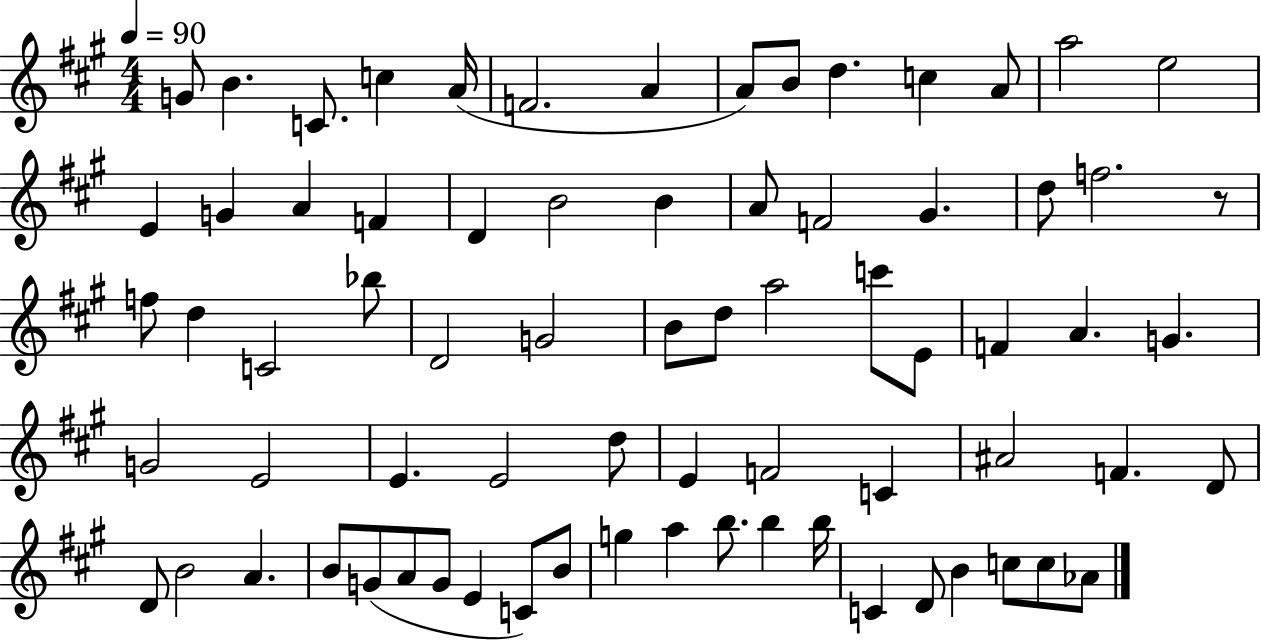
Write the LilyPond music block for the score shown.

{
  \clef treble
  \numericTimeSignature
  \time 4/4
  \key a \major
  \tempo 4 = 90
  g'8 b'4. c'8. c''4 a'16( | f'2. a'4 | a'8) b'8 d''4. c''4 a'8 | a''2 e''2 | \break e'4 g'4 a'4 f'4 | d'4 b'2 b'4 | a'8 f'2 gis'4. | d''8 f''2. r8 | \break f''8 d''4 c'2 bes''8 | d'2 g'2 | b'8 d''8 a''2 c'''8 e'8 | f'4 a'4. g'4. | \break g'2 e'2 | e'4. e'2 d''8 | e'4 f'2 c'4 | ais'2 f'4. d'8 | \break d'8 b'2 a'4. | b'8 g'8( a'8 g'8 e'4 c'8) b'8 | g''4 a''4 b''8. b''4 b''16 | c'4 d'8 b'4 c''8 c''8 aes'8 | \break \bar "|."
}